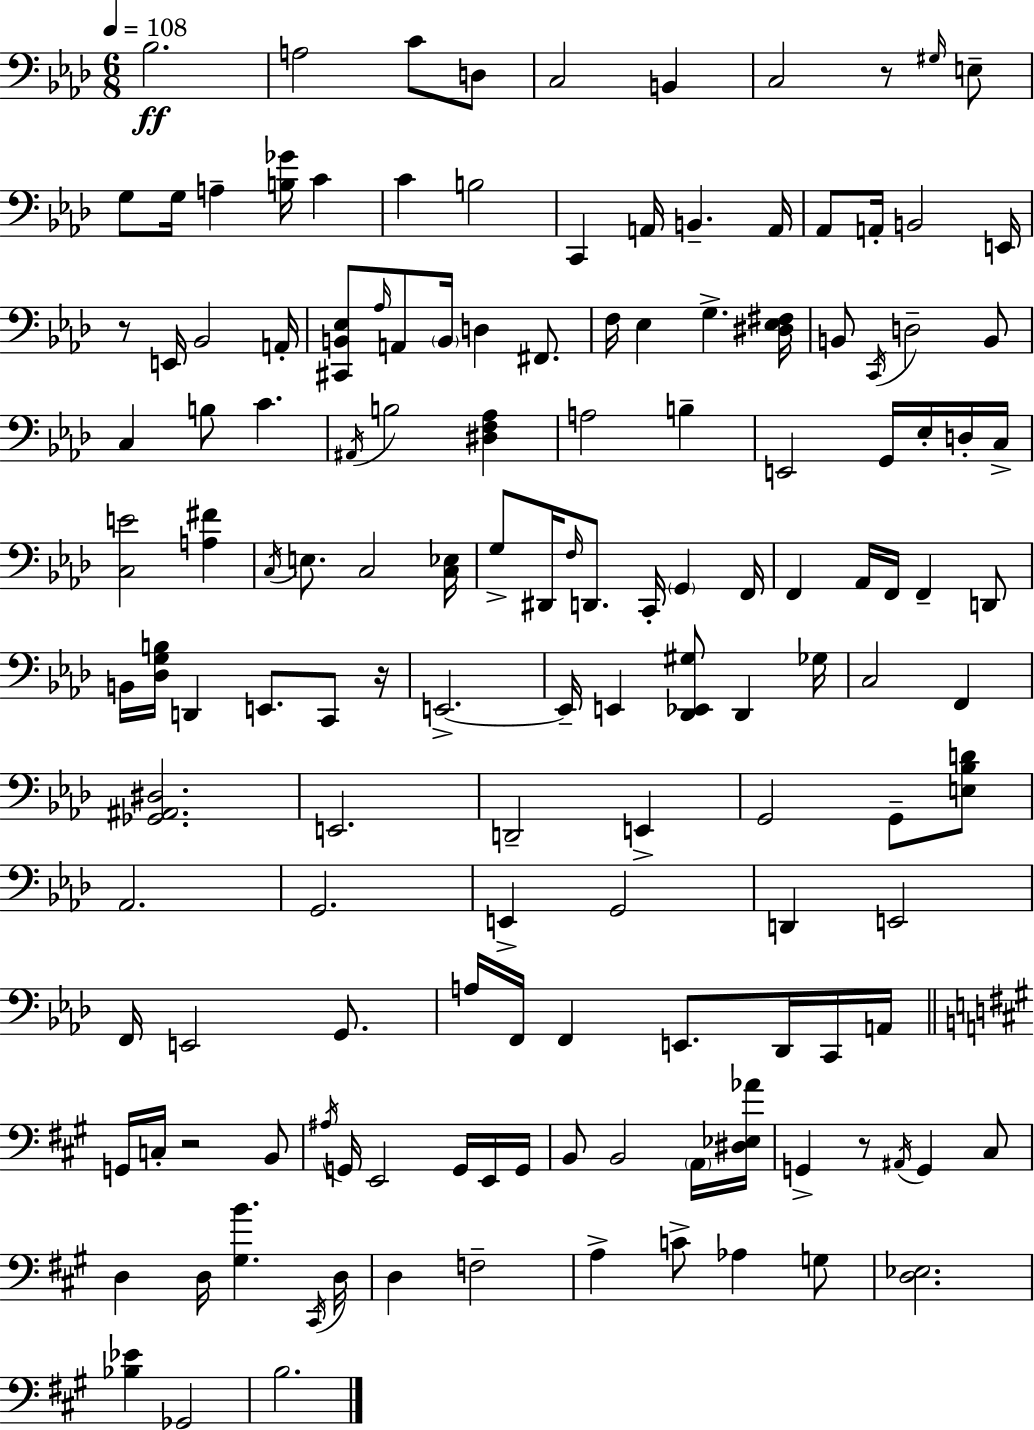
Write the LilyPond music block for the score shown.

{
  \clef bass
  \numericTimeSignature
  \time 6/8
  \key f \minor
  \tempo 4 = 108
  bes2.\ff | a2 c'8 d8 | c2 b,4 | c2 r8 \grace { gis16 } e8-- | \break g8 g16 a4-- <b ges'>16 c'4 | c'4 b2 | c,4 a,16 b,4.-- a,16 | aes,8 a,16-. b,2 e,16 | \break r8 e,16 bes,2 a,16-. | <cis, b, ees>8 \grace { aes16 } a,8 \parenthesize b,16 d4 fis,8. | f16 ees4 g4.-> <dis ees fis>16 | b,8 \acciaccatura { c,16 } d2-- b,8 | \break c4 b8 c'4. | \acciaccatura { ais,16 } b2 <dis f aes>4 | a2 b4-- | e,2 g,16 ees16-. d16-. c16-> | \break <c e'>2 <a fis'>4 | \acciaccatura { c16 } e8. c2 <c ees>16 | g8-> dis,16 \grace { f16 } d,8. c,16-. \parenthesize g,4 f,16 | f,4 aes,16 f,16 f,4-- d,8 | \break b,16 <des g b>16 d,4 e,8. c,8 r16 | e,2.->~ | e,16-- e,4 <des, ees, gis>8 des,4 ges16 | c2 f,4 | \break <ges, ais, dis>2. | e,2. | d,2-- e,4-> | g,2 g,8-- <e bes d'>8 | \break aes,2. | g,2. | e,4-> g,2 | d,4 e,2 | \break f,16 e,2 g,8. | a16 f,16 f,4 e,8. des,16 c,16 a,16 | \bar "||" \break \key a \major g,16 c16-. r2 b,8 | \acciaccatura { ais16 } g,16 e,2 g,16 e,16 g,16 | b,8 b,2 \parenthesize a,16 <dis ees aes'>16 | g,4-> r8 \acciaccatura { ais,16 } g,4 cis8 | \break d4 d16 <gis b'>4. \acciaccatura { cis,16 } d16 | d4 f2-- | a4-> c'8-> aes4 g8 | <d ees>2. | \break <bes ees'>4 ges,2 | b2. | \bar "|."
}